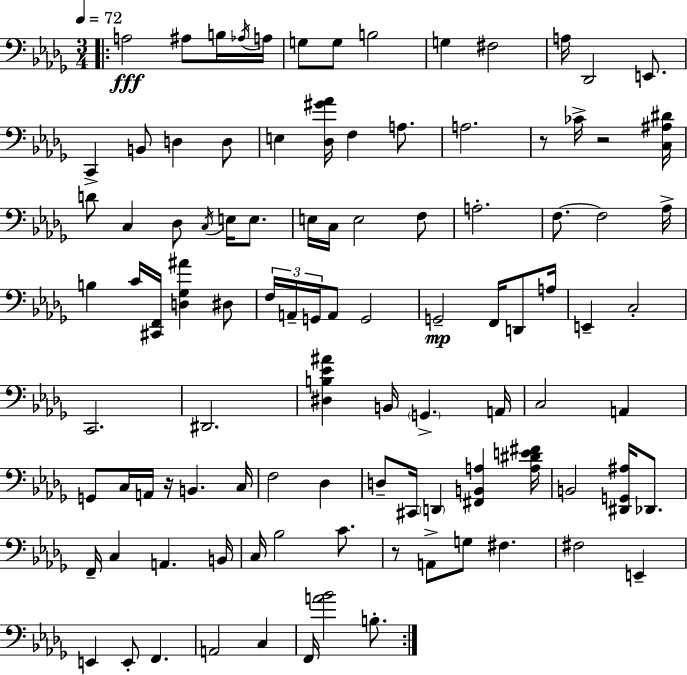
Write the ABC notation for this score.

X:1
T:
M:3/4
L:1/8
Q:1/4=72
K:Bbm clef=bass
|: !fff!=A,4 ^A, =B,/2 {/_A,/2} =A,/2 | =G, =G, =B,4 | =G,2 ^F,4 | =A,/2 D,,4 =E,,3/2 |
!accent!C,,2 =B,, =D,2 =D, | =E,2 [D,^GA]/2 F,2 =A,3/2 | =A,6 | z !accent!_C/2 z4 [=C,^A,^D]/2 |
=D C,2 _D, {/C,/2} =E,/2 =E,3/2 | =E,/2 C,/2 =E,4 F, | .=A,6 | F,3/2- F,4 !accent!A,/2 |
=B,2 C/2 [^C,,F,,]/2 [=D,G,^A]2 ^D, | (3F,/2 !tenuto!=A,,/2 =G,,/2 =A,, =G,,4 | !mp!!tenuto!=G,,4 F,,/2 =D,, =A,/2 | !tenuto!=E,,2 .C,4 |
C,,6 | ^D,,6 | [^D,=B,E^A]2 =B,,/2 !accent!=G,,3 =A,,/2 | C,4 =A,,2 |
=G,, C,/2 =A,,/2 z/2 =B,,3 C,/2 | F,4 D,2 | !tenuto!=D, ^C,,/2 =D,,2 [^F,,=B,,=A,]2 [=A,^D=E^F]/2 | =B,,4 [^D,,=G,,^A,]/2 _D,,3/2 |
!tenuto!F,,/2 C,2 =A,,3 =B,,/2 | C,/2 B,4 C3/2 | z !accent!=A,, =G, ^F,3 | ^F,4 !tenuto!=E,,2 |
=E,,2 .=E,, F,,3 | =A,,4 C,2 | F,,/2 [=AB]4 .=B,3/2 :|